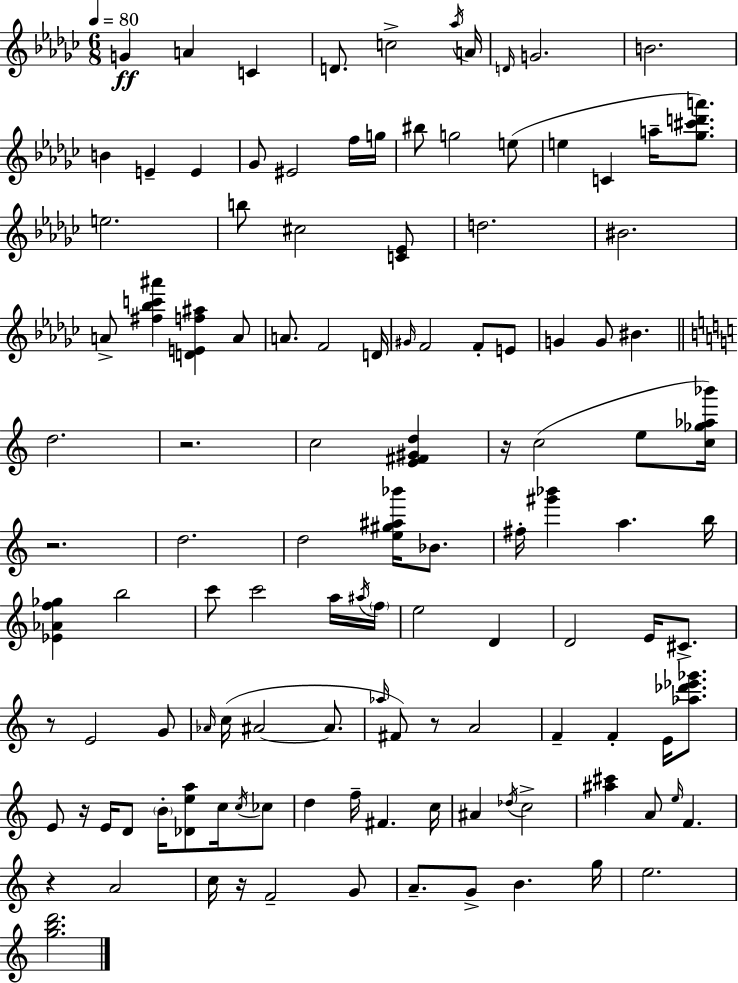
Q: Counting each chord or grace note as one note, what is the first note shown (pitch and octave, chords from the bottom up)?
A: G4